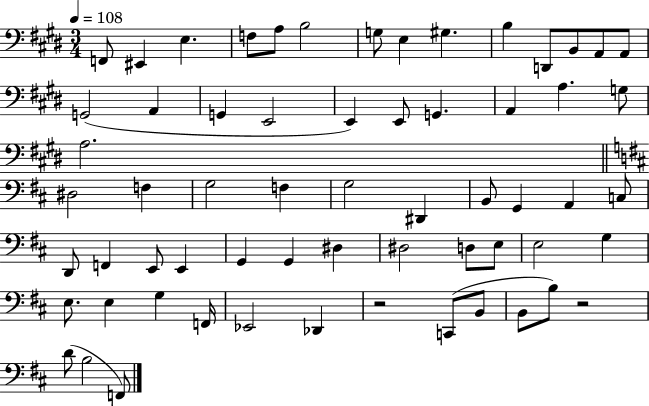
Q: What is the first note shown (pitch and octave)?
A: F2